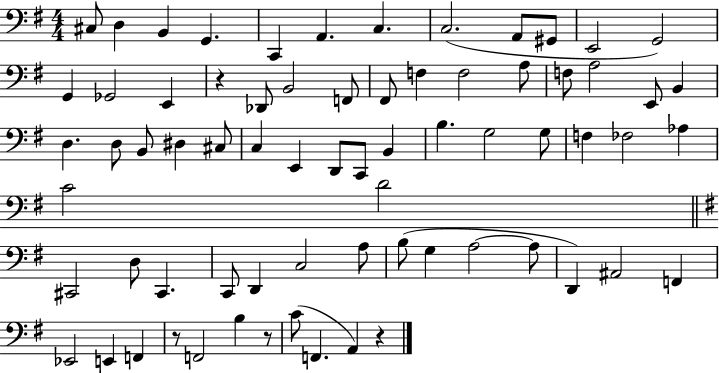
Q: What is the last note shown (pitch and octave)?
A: A2